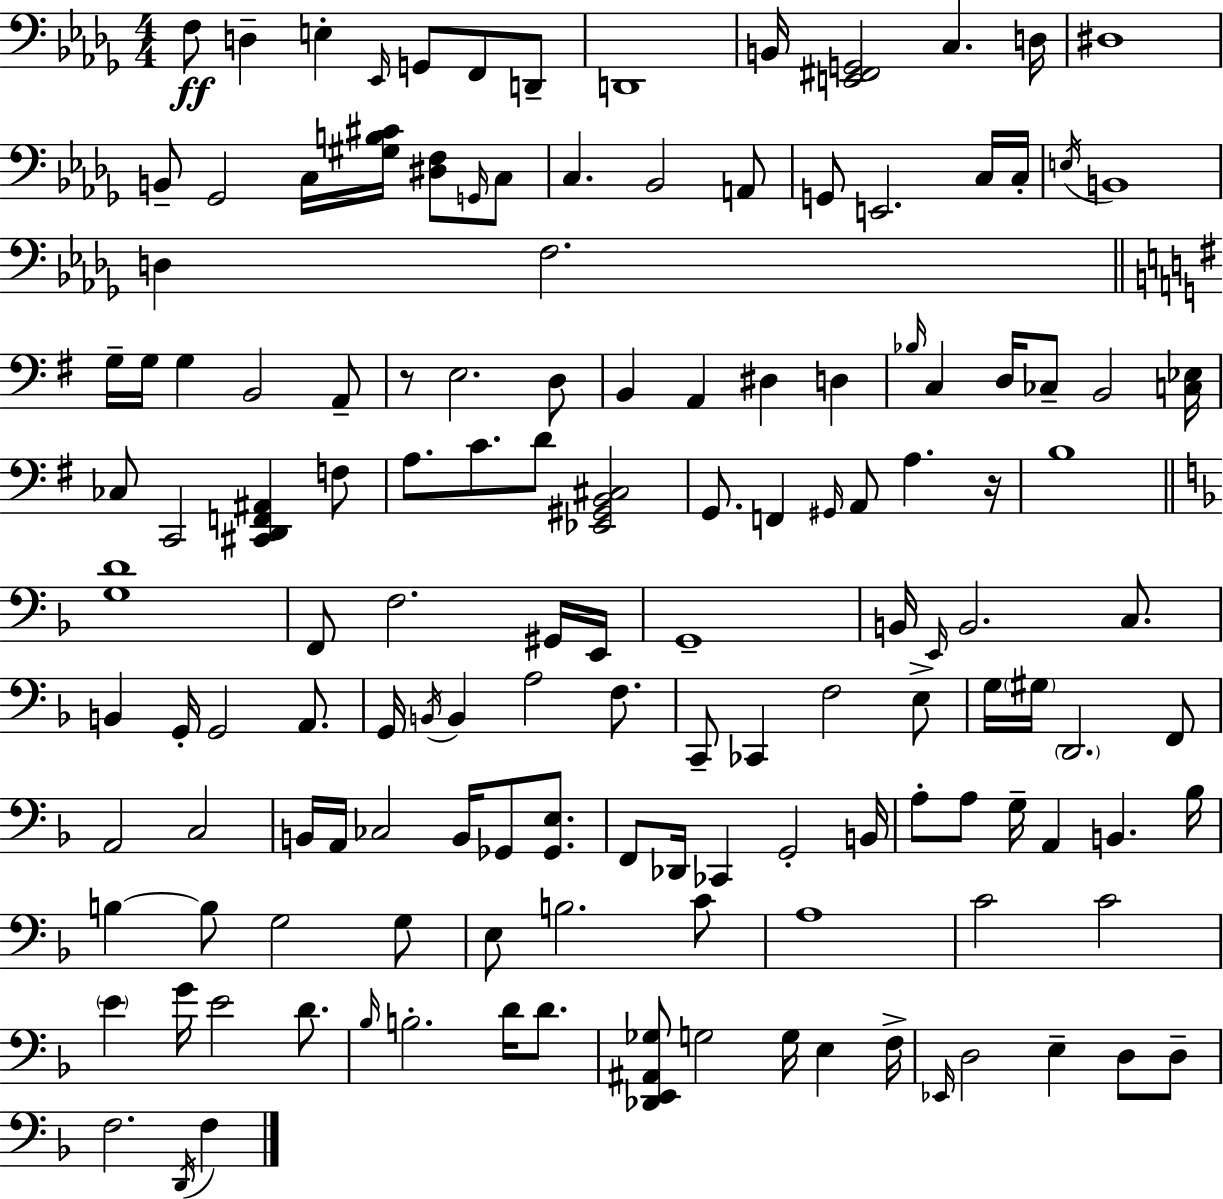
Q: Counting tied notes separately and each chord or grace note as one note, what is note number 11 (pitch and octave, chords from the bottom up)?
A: C3